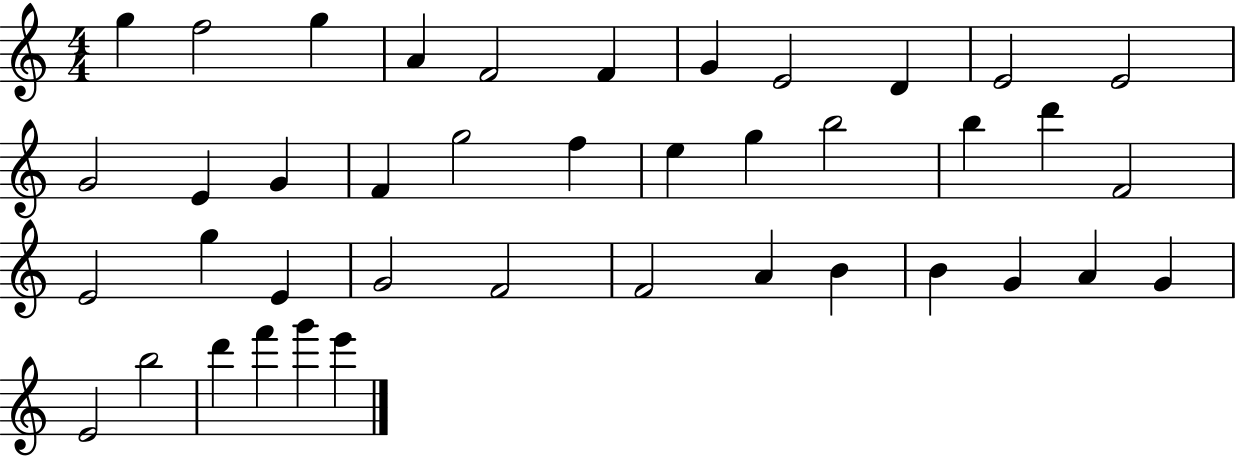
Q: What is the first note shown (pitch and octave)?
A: G5